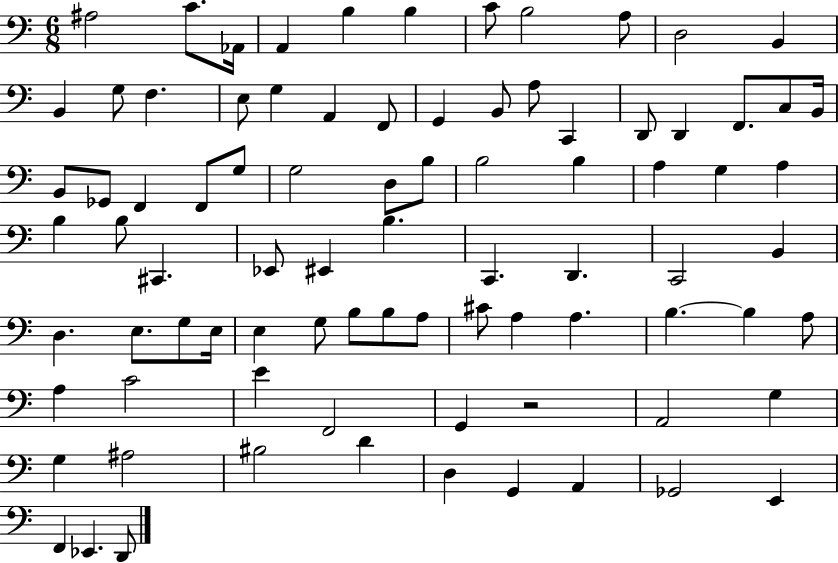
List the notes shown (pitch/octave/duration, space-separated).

A#3/h C4/e. Ab2/s A2/q B3/q B3/q C4/e B3/h A3/e D3/h B2/q B2/q G3/e F3/q. E3/e G3/q A2/q F2/e G2/q B2/e A3/e C2/q D2/e D2/q F2/e. C3/e B2/s B2/e Gb2/e F2/q F2/e G3/e G3/h D3/e B3/e B3/h B3/q A3/q G3/q A3/q B3/q B3/e C#2/q. Eb2/e E#2/q B3/q. C2/q. D2/q. C2/h B2/q D3/q. E3/e. G3/e E3/s E3/q G3/e B3/e B3/e A3/e C#4/e A3/q A3/q. B3/q. B3/q A3/e A3/q C4/h E4/q F2/h G2/q R/h A2/h G3/q G3/q A#3/h B#3/h D4/q D3/q G2/q A2/q Gb2/h E2/q F2/q Eb2/q. D2/e